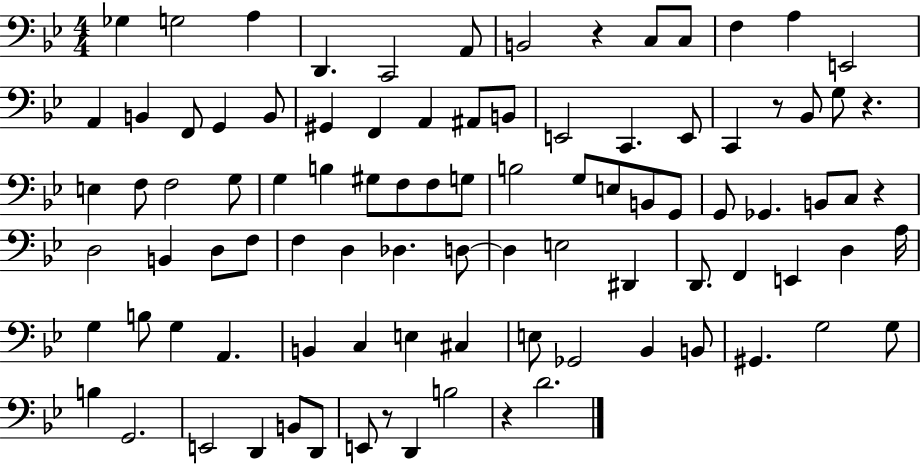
{
  \clef bass
  \numericTimeSignature
  \time 4/4
  \key bes \major
  ges4 g2 a4 | d,4. c,2 a,8 | b,2 r4 c8 c8 | f4 a4 e,2 | \break a,4 b,4 f,8 g,4 b,8 | gis,4 f,4 a,4 ais,8 b,8 | e,2 c,4. e,8 | c,4 r8 bes,8 g8 r4. | \break e4 f8 f2 g8 | g4 b4 gis8 f8 f8 g8 | b2 g8 e8 b,8 g,8 | g,8 ges,4. b,8 c8 r4 | \break d2 b,4 d8 f8 | f4 d4 des4. d8~ | d4 e2 dis,4 | d,8. f,4 e,4 d4 a16 | \break g4 b8 g4 a,4. | b,4 c4 e4 cis4 | e8 ges,2 bes,4 b,8 | gis,4. g2 g8 | \break b4 g,2. | e,2 d,4 b,8 d,8 | e,8 r8 d,4 b2 | r4 d'2. | \break \bar "|."
}